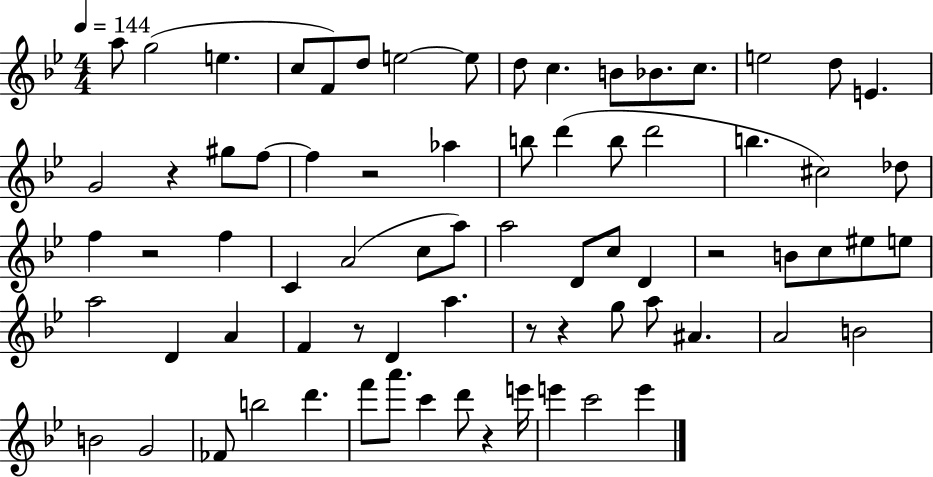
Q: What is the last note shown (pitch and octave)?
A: E6